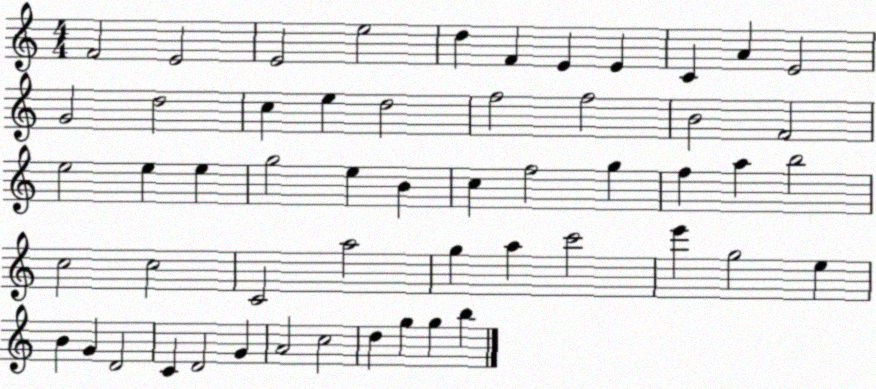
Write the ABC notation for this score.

X:1
T:
M:4/4
L:1/8
K:C
F4 E4 | E4 e4 | d2 F2 E2 E2 | C2 A2 E4 |
G4 d4 | c2 e2 d4 | f4 f4 | B4 F4 |
e4 e2 e2 | g4 e2 B2 | c2 f4 g2 | f2 a2 b4 |
c4 c4 | C4 a4 | g2 a2 c'4 | e'2 g4 e2 |
B2 G2 D4 | C2 D4 G2 | A4 c4 | d2 g2 g2 b2 |]